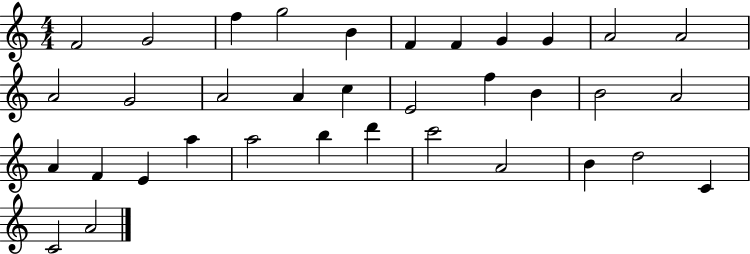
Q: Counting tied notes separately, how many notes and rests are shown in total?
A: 35